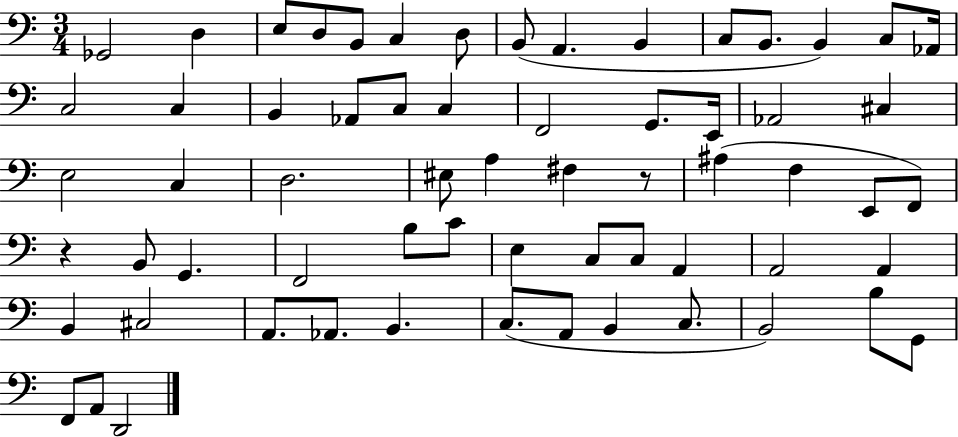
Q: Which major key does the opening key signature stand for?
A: C major